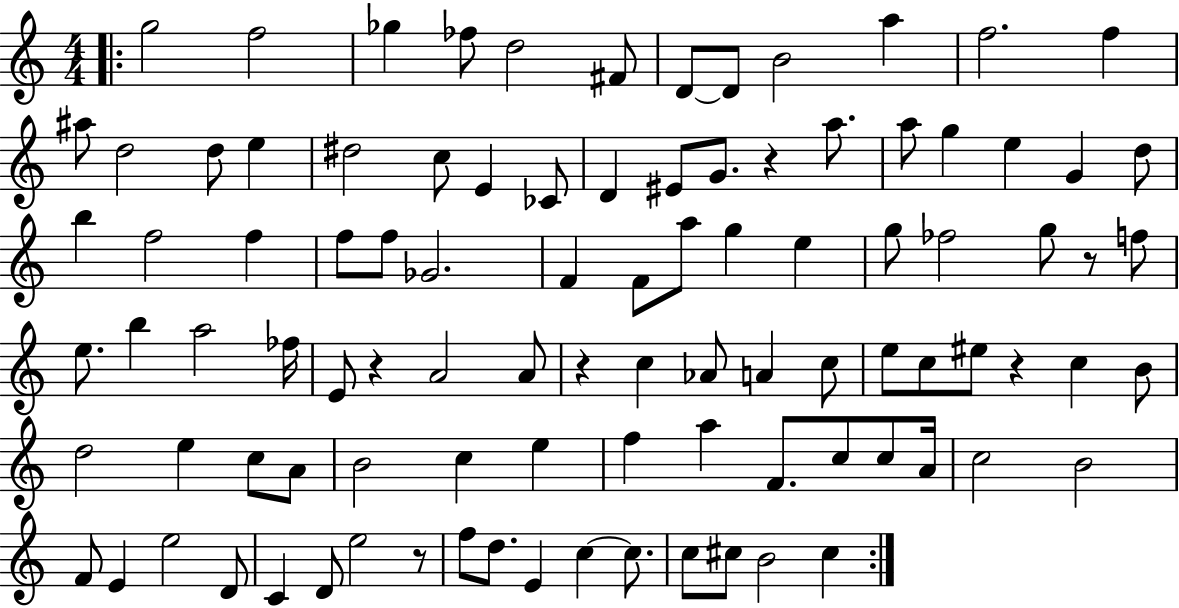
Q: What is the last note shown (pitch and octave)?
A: C#5